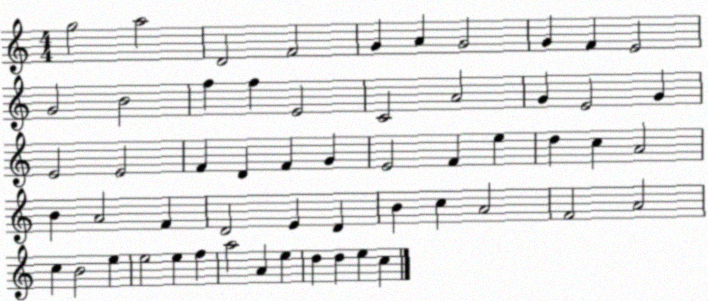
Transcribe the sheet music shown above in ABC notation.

X:1
T:
M:4/4
L:1/8
K:C
g4 a4 | D4 F4 | G2 A2 G4 | G2 F2 E4 |
G4 B4 | f2 f2 E4 | C4 A4 | G2 E4 G2 |
E4 E4 | F2 D2 F2 G2 | E4 F2 e2 | d2 c2 A4 |
B2 A4 F2 | D4 E2 D2 | B2 c2 A4 | F4 A4 |
c2 B4 e2 | e4 e2 f2 | a4 A2 e2 | d2 d2 e2 c2 |]